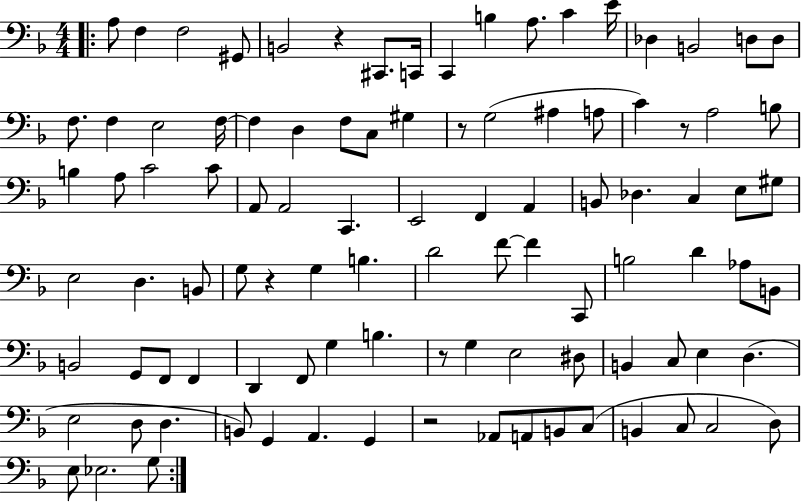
X:1
T:
M:4/4
L:1/8
K:F clef=bass
|: A, F,2 F,4 ^G,, | =B,,4 z2 ^C,,3/2 =C,,/2 | C,,2 =B,2 A,3/2 C2 E/2 | _D,2 =B,,4 =D, =D, |
F,3/2 F,2 E,4 F,/2- | F,2 D,2 F, C, ^G,2 | z (G,4 ^A,2 =A, | C2) z A,4 =B, |
=B,2 A, C4 C | A,, A,,4 C,,3 | E,,4 F,,2 A,,2 | =B,, _D,3 C,2 E, ^G, |
E,4 D,3 =B,, | G, z2 G,2 =B,3 | D4 F- F2 C,, | =B,4 D2 _A, =B,, |
=B,,4 G,, F,, F,,2 | D,,2 F,, G,2 =B,3 | z G,2 E,4 ^D, | =B,,2 C, E,2 (D,3 |
E,4 D, D,3 | =B,,) G,,2 A,,3 G,,2 | z4 _A,, =A,, =B,, (C, | =B,,2 C, C,4 D,) |
E, _E,6 G, :|